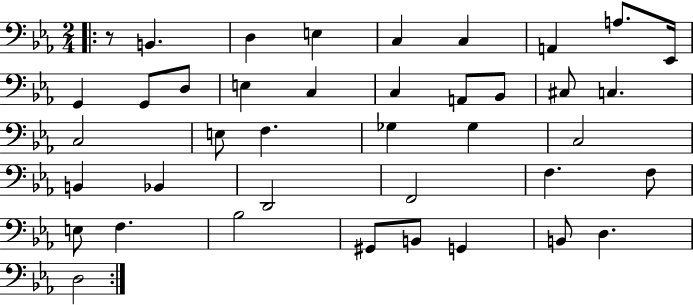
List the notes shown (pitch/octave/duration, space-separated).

R/e B2/q. D3/q E3/q C3/q C3/q A2/q A3/e. Eb2/s G2/q G2/e D3/e E3/q C3/q C3/q A2/e Bb2/e C#3/e C3/q. C3/h E3/e F3/q. Gb3/q Gb3/q C3/h B2/q Bb2/q D2/h F2/h F3/q. F3/e E3/e F3/q. Bb3/h G#2/e B2/e G2/q B2/e D3/q. D3/h